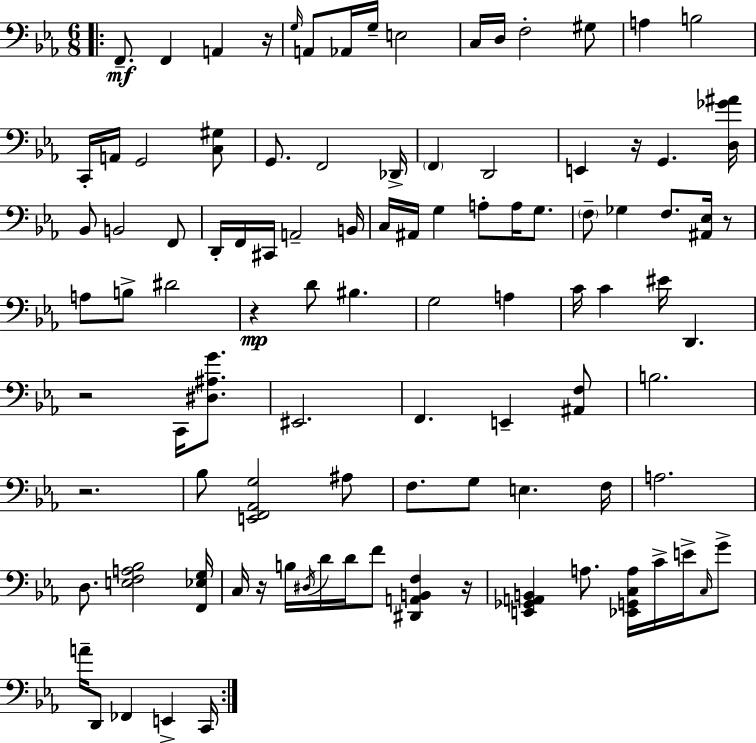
X:1
T:
M:6/8
L:1/8
K:Cm clef=bass
|: !mf!!tenuto!F,,3/2 F,,2 =A,,2 z/2 | {G,/2} =A,, _A,,/2 !tenuto!G,/2 =E,4 | C,/2 D,/2 .F,4 ^G, | =A,2 =B,4 |
.C,,/2 =A,,/2 G,,4 [C,^G,] | G,,3/2 F,,4 !accent!_D,,/2 | F,,2 D,,4 | =E,,2 z/2 G,,3 [D,_G^A]/2 |
B,, =B,,4 F,, | .D,,/2 F,,/2 ^C,,/2 !tenuto!=A,,4 =B,,/2 | C,/2 ^A,,/2 G,2 .=A, =A,/2 G,3/2 | !tenuto!F, _G,2 F,3/2 [^A,,E,]/2 z |
=A, !accent!=B, ^D4 | !mp!z2 D ^B,3 | G,4 =A,2 | C/2 C2 ^E/2 D,,3 |
z4 C,,/2 [^D,^A,G]3/2 | ^E,,6 | F,,3 !tenuto!=E,,2 [^A,,F,] | =B,6 |
z6 | B, [=E,,F,,A,,G,]4 ^A, | F,3/2 G, =E,3 F,/2 | =A,6 |
D,3/2 [=E,F,=A,B,]4 [F,,_E,G,]/2 | C,/2 z/2 =B,/2 {/^D,/2} =D/2 =D/2 F [^D,,=A,,=B,,F,]2 z/2 | [=E,,_G,,=A,,=B,,]2 =A,3/2 [_E,,=G,,C,=A,]/2 !accent!C/2 !accent!=E/2 {C,/2} !accent!=G | !tenuto!=A/2 D,, _F,,2 !accent!=E,,2 C,,/2 :|